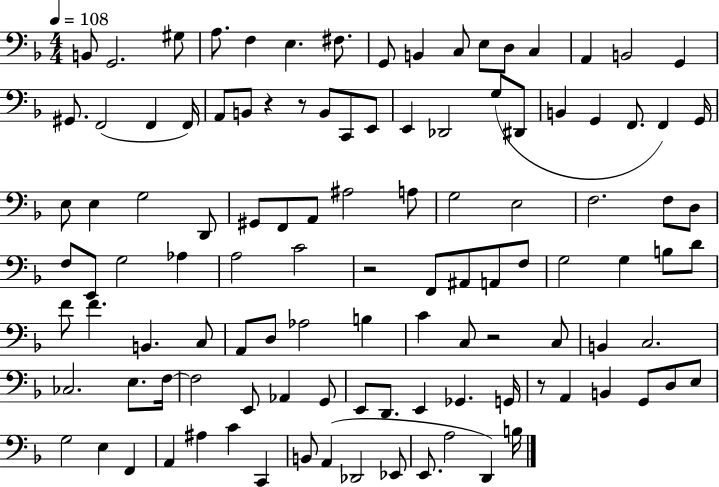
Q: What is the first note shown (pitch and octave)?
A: B2